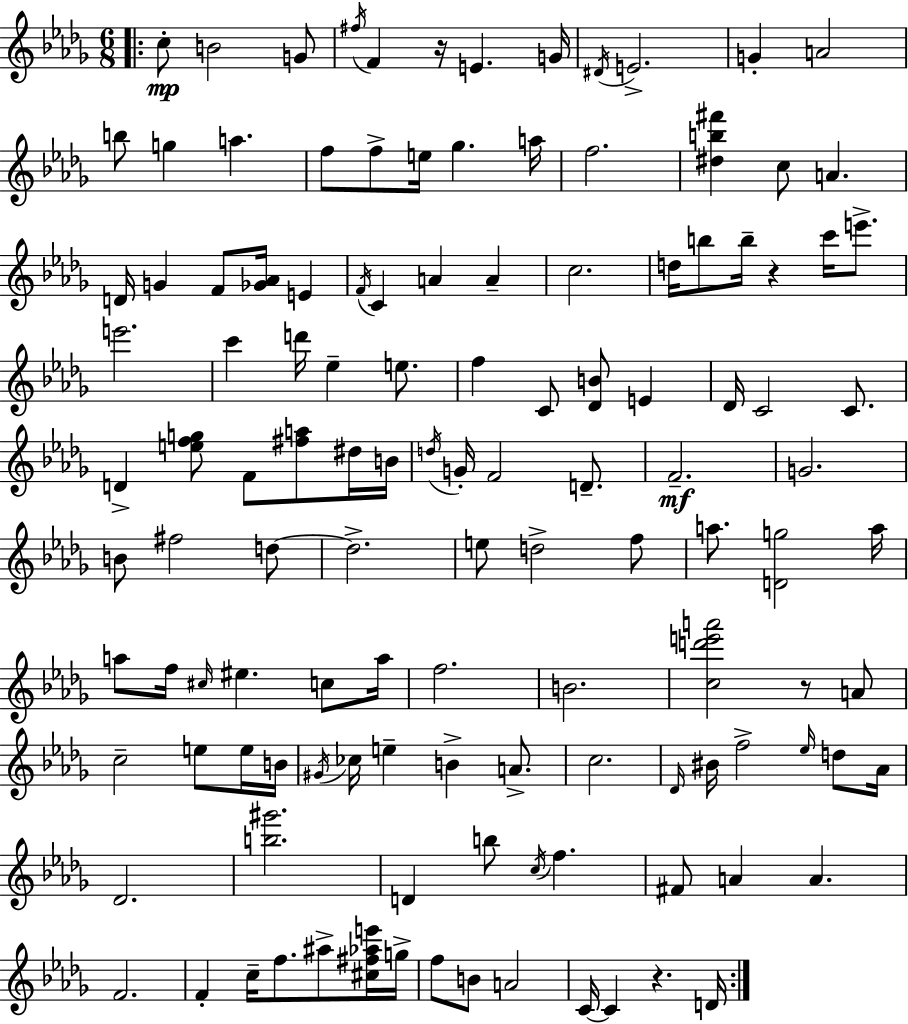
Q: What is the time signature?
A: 6/8